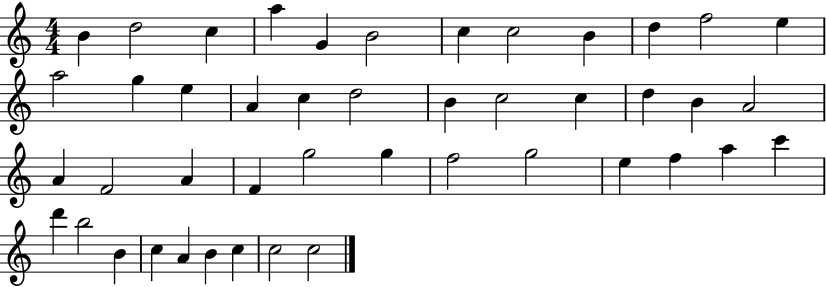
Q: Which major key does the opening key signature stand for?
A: C major